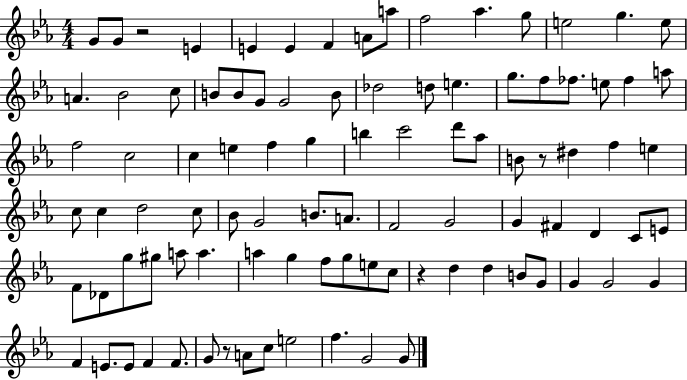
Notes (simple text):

G4/e G4/e R/h E4/q E4/q E4/q F4/q A4/e A5/e F5/h Ab5/q. G5/e E5/h G5/q. E5/e A4/q. Bb4/h C5/e B4/e B4/e G4/e G4/h B4/e Db5/h D5/e E5/q. G5/e. F5/e Fb5/e. E5/e Fb5/q A5/e F5/h C5/h C5/q E5/q F5/q G5/q B5/q C6/h D6/e Ab5/e B4/e R/e D#5/q F5/q E5/q C5/e C5/q D5/h C5/e Bb4/e G4/h B4/e. A4/e. F4/h G4/h G4/q F#4/q D4/q C4/e E4/e F4/e Db4/e G5/e G#5/e A5/e A5/q. A5/q G5/q F5/e G5/e E5/e C5/e R/q D5/q D5/q B4/e G4/e G4/q G4/h G4/q F4/q E4/e. E4/e F4/q F4/e. G4/e R/e A4/e C5/e E5/h F5/q. G4/h G4/e